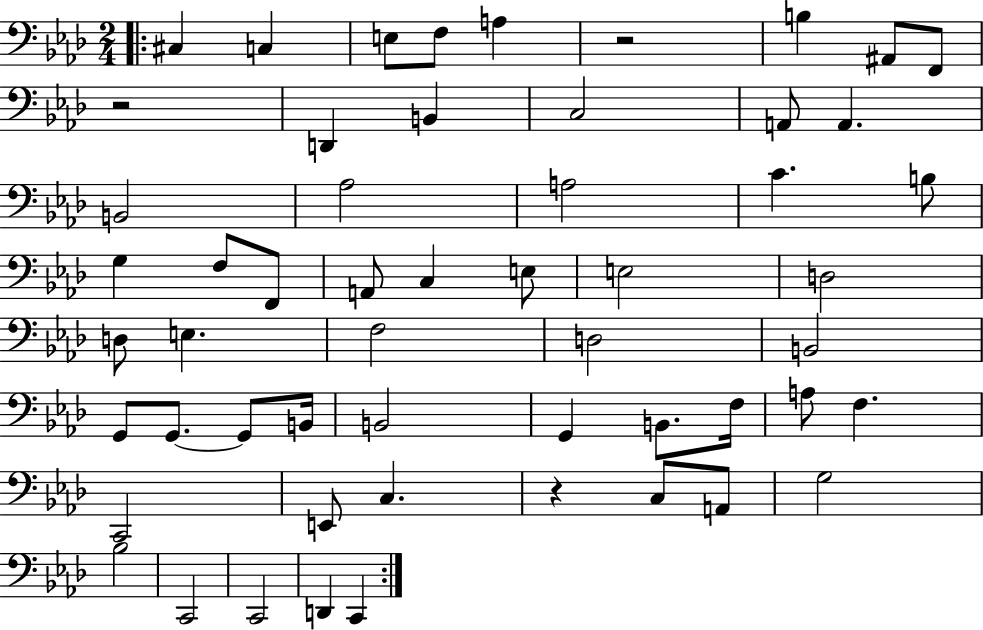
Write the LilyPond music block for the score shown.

{
  \clef bass
  \numericTimeSignature
  \time 2/4
  \key aes \major
  \repeat volta 2 { \bar ".|:" cis4 c4 | e8 f8 a4 | r2 | b4 ais,8 f,8 | \break r2 | d,4 b,4 | c2 | a,8 a,4. | \break b,2 | aes2 | a2 | c'4. b8 | \break g4 f8 f,8 | a,8 c4 e8 | e2 | d2 | \break d8 e4. | f2 | d2 | b,2 | \break g,8 g,8.~ g,8 b,16 | b,2 | g,4 b,8. f16 | a8 f4. | \break c,2 | e,8 c4. | r4 c8 a,8 | g2 | \break bes2 | c,2 | c,2 | d,4 c,4 | \break }
}